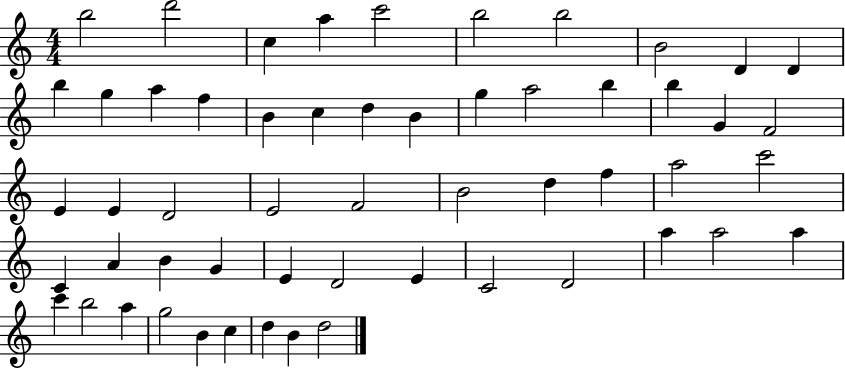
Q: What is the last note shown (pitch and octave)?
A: D5